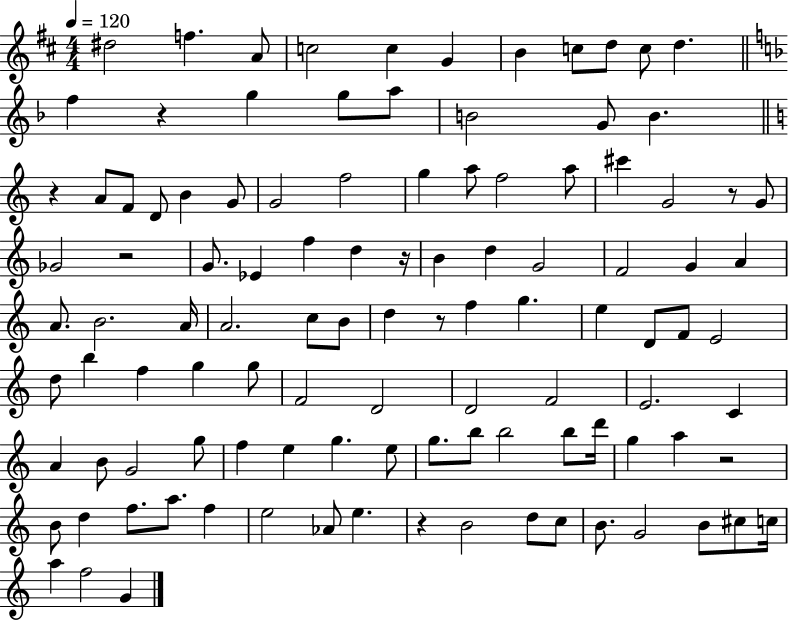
{
  \clef treble
  \numericTimeSignature
  \time 4/4
  \key d \major
  \tempo 4 = 120
  dis''2 f''4. a'8 | c''2 c''4 g'4 | b'4 c''8 d''8 c''8 d''4. | \bar "||" \break \key f \major f''4 r4 g''4 g''8 a''8 | b'2 g'8 b'4. | \bar "||" \break \key c \major r4 a'8 f'8 d'8 b'4 g'8 | g'2 f''2 | g''4 a''8 f''2 a''8 | cis'''4 g'2 r8 g'8 | \break ges'2 r2 | g'8. ees'4 f''4 d''4 r16 | b'4 d''4 g'2 | f'2 g'4 a'4 | \break a'8. b'2. a'16 | a'2. c''8 b'8 | d''4 r8 f''4 g''4. | e''4 d'8 f'8 e'2 | \break d''8 b''4 f''4 g''4 g''8 | f'2 d'2 | d'2 f'2 | e'2. c'4 | \break a'4 b'8 g'2 g''8 | f''4 e''4 g''4. e''8 | g''8. b''8 b''2 b''8 d'''16 | g''4 a''4 r2 | \break b'8 d''4 f''8. a''8. f''4 | e''2 aes'8 e''4. | r4 b'2 d''8 c''8 | b'8. g'2 b'8 cis''8 c''16 | \break a''4 f''2 g'4 | \bar "|."
}